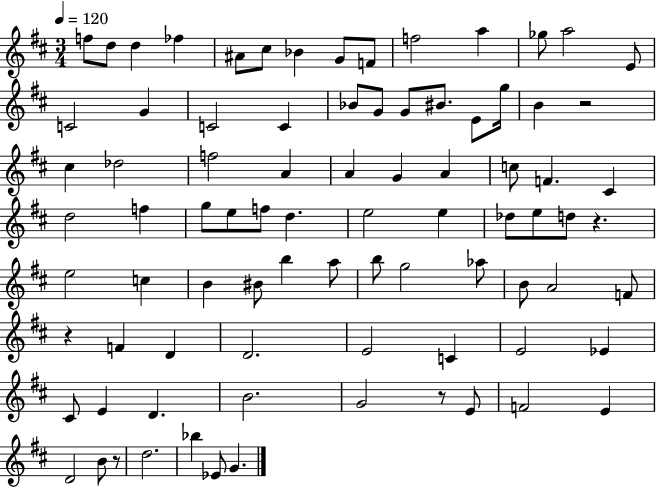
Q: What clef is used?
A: treble